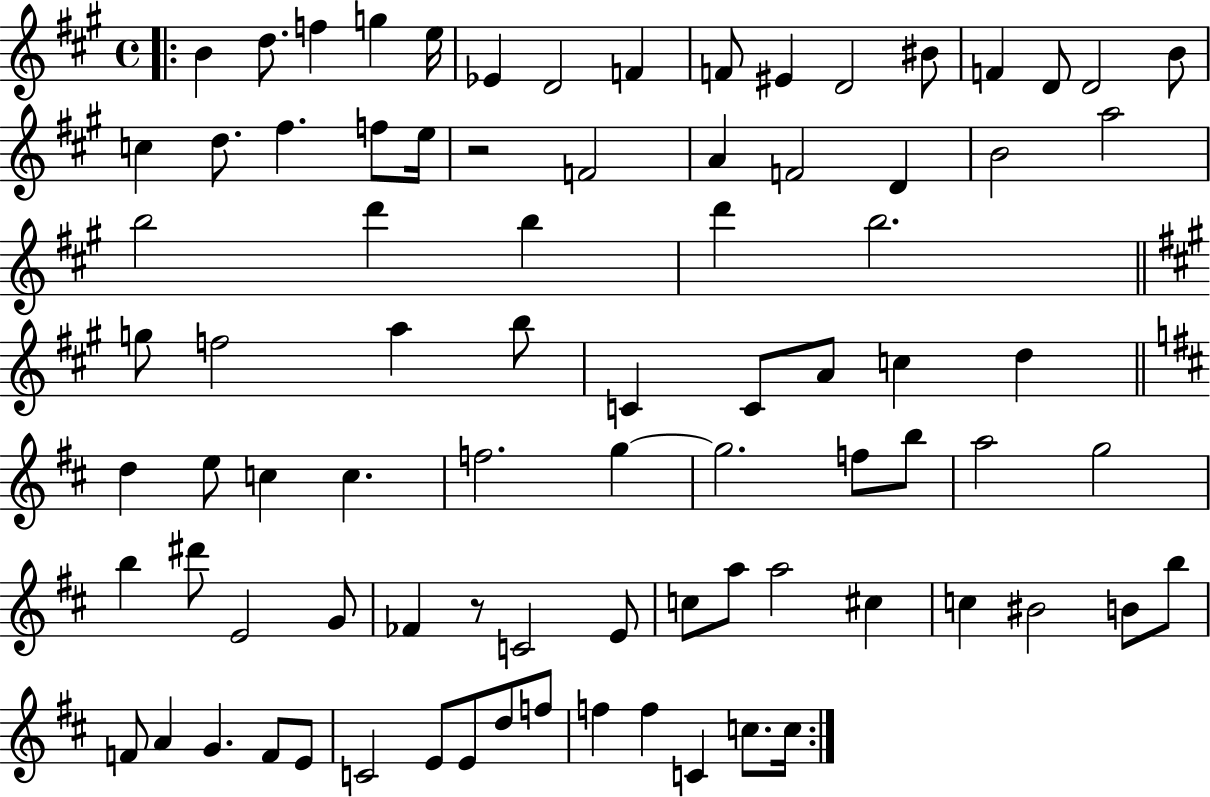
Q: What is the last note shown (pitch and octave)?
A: C5